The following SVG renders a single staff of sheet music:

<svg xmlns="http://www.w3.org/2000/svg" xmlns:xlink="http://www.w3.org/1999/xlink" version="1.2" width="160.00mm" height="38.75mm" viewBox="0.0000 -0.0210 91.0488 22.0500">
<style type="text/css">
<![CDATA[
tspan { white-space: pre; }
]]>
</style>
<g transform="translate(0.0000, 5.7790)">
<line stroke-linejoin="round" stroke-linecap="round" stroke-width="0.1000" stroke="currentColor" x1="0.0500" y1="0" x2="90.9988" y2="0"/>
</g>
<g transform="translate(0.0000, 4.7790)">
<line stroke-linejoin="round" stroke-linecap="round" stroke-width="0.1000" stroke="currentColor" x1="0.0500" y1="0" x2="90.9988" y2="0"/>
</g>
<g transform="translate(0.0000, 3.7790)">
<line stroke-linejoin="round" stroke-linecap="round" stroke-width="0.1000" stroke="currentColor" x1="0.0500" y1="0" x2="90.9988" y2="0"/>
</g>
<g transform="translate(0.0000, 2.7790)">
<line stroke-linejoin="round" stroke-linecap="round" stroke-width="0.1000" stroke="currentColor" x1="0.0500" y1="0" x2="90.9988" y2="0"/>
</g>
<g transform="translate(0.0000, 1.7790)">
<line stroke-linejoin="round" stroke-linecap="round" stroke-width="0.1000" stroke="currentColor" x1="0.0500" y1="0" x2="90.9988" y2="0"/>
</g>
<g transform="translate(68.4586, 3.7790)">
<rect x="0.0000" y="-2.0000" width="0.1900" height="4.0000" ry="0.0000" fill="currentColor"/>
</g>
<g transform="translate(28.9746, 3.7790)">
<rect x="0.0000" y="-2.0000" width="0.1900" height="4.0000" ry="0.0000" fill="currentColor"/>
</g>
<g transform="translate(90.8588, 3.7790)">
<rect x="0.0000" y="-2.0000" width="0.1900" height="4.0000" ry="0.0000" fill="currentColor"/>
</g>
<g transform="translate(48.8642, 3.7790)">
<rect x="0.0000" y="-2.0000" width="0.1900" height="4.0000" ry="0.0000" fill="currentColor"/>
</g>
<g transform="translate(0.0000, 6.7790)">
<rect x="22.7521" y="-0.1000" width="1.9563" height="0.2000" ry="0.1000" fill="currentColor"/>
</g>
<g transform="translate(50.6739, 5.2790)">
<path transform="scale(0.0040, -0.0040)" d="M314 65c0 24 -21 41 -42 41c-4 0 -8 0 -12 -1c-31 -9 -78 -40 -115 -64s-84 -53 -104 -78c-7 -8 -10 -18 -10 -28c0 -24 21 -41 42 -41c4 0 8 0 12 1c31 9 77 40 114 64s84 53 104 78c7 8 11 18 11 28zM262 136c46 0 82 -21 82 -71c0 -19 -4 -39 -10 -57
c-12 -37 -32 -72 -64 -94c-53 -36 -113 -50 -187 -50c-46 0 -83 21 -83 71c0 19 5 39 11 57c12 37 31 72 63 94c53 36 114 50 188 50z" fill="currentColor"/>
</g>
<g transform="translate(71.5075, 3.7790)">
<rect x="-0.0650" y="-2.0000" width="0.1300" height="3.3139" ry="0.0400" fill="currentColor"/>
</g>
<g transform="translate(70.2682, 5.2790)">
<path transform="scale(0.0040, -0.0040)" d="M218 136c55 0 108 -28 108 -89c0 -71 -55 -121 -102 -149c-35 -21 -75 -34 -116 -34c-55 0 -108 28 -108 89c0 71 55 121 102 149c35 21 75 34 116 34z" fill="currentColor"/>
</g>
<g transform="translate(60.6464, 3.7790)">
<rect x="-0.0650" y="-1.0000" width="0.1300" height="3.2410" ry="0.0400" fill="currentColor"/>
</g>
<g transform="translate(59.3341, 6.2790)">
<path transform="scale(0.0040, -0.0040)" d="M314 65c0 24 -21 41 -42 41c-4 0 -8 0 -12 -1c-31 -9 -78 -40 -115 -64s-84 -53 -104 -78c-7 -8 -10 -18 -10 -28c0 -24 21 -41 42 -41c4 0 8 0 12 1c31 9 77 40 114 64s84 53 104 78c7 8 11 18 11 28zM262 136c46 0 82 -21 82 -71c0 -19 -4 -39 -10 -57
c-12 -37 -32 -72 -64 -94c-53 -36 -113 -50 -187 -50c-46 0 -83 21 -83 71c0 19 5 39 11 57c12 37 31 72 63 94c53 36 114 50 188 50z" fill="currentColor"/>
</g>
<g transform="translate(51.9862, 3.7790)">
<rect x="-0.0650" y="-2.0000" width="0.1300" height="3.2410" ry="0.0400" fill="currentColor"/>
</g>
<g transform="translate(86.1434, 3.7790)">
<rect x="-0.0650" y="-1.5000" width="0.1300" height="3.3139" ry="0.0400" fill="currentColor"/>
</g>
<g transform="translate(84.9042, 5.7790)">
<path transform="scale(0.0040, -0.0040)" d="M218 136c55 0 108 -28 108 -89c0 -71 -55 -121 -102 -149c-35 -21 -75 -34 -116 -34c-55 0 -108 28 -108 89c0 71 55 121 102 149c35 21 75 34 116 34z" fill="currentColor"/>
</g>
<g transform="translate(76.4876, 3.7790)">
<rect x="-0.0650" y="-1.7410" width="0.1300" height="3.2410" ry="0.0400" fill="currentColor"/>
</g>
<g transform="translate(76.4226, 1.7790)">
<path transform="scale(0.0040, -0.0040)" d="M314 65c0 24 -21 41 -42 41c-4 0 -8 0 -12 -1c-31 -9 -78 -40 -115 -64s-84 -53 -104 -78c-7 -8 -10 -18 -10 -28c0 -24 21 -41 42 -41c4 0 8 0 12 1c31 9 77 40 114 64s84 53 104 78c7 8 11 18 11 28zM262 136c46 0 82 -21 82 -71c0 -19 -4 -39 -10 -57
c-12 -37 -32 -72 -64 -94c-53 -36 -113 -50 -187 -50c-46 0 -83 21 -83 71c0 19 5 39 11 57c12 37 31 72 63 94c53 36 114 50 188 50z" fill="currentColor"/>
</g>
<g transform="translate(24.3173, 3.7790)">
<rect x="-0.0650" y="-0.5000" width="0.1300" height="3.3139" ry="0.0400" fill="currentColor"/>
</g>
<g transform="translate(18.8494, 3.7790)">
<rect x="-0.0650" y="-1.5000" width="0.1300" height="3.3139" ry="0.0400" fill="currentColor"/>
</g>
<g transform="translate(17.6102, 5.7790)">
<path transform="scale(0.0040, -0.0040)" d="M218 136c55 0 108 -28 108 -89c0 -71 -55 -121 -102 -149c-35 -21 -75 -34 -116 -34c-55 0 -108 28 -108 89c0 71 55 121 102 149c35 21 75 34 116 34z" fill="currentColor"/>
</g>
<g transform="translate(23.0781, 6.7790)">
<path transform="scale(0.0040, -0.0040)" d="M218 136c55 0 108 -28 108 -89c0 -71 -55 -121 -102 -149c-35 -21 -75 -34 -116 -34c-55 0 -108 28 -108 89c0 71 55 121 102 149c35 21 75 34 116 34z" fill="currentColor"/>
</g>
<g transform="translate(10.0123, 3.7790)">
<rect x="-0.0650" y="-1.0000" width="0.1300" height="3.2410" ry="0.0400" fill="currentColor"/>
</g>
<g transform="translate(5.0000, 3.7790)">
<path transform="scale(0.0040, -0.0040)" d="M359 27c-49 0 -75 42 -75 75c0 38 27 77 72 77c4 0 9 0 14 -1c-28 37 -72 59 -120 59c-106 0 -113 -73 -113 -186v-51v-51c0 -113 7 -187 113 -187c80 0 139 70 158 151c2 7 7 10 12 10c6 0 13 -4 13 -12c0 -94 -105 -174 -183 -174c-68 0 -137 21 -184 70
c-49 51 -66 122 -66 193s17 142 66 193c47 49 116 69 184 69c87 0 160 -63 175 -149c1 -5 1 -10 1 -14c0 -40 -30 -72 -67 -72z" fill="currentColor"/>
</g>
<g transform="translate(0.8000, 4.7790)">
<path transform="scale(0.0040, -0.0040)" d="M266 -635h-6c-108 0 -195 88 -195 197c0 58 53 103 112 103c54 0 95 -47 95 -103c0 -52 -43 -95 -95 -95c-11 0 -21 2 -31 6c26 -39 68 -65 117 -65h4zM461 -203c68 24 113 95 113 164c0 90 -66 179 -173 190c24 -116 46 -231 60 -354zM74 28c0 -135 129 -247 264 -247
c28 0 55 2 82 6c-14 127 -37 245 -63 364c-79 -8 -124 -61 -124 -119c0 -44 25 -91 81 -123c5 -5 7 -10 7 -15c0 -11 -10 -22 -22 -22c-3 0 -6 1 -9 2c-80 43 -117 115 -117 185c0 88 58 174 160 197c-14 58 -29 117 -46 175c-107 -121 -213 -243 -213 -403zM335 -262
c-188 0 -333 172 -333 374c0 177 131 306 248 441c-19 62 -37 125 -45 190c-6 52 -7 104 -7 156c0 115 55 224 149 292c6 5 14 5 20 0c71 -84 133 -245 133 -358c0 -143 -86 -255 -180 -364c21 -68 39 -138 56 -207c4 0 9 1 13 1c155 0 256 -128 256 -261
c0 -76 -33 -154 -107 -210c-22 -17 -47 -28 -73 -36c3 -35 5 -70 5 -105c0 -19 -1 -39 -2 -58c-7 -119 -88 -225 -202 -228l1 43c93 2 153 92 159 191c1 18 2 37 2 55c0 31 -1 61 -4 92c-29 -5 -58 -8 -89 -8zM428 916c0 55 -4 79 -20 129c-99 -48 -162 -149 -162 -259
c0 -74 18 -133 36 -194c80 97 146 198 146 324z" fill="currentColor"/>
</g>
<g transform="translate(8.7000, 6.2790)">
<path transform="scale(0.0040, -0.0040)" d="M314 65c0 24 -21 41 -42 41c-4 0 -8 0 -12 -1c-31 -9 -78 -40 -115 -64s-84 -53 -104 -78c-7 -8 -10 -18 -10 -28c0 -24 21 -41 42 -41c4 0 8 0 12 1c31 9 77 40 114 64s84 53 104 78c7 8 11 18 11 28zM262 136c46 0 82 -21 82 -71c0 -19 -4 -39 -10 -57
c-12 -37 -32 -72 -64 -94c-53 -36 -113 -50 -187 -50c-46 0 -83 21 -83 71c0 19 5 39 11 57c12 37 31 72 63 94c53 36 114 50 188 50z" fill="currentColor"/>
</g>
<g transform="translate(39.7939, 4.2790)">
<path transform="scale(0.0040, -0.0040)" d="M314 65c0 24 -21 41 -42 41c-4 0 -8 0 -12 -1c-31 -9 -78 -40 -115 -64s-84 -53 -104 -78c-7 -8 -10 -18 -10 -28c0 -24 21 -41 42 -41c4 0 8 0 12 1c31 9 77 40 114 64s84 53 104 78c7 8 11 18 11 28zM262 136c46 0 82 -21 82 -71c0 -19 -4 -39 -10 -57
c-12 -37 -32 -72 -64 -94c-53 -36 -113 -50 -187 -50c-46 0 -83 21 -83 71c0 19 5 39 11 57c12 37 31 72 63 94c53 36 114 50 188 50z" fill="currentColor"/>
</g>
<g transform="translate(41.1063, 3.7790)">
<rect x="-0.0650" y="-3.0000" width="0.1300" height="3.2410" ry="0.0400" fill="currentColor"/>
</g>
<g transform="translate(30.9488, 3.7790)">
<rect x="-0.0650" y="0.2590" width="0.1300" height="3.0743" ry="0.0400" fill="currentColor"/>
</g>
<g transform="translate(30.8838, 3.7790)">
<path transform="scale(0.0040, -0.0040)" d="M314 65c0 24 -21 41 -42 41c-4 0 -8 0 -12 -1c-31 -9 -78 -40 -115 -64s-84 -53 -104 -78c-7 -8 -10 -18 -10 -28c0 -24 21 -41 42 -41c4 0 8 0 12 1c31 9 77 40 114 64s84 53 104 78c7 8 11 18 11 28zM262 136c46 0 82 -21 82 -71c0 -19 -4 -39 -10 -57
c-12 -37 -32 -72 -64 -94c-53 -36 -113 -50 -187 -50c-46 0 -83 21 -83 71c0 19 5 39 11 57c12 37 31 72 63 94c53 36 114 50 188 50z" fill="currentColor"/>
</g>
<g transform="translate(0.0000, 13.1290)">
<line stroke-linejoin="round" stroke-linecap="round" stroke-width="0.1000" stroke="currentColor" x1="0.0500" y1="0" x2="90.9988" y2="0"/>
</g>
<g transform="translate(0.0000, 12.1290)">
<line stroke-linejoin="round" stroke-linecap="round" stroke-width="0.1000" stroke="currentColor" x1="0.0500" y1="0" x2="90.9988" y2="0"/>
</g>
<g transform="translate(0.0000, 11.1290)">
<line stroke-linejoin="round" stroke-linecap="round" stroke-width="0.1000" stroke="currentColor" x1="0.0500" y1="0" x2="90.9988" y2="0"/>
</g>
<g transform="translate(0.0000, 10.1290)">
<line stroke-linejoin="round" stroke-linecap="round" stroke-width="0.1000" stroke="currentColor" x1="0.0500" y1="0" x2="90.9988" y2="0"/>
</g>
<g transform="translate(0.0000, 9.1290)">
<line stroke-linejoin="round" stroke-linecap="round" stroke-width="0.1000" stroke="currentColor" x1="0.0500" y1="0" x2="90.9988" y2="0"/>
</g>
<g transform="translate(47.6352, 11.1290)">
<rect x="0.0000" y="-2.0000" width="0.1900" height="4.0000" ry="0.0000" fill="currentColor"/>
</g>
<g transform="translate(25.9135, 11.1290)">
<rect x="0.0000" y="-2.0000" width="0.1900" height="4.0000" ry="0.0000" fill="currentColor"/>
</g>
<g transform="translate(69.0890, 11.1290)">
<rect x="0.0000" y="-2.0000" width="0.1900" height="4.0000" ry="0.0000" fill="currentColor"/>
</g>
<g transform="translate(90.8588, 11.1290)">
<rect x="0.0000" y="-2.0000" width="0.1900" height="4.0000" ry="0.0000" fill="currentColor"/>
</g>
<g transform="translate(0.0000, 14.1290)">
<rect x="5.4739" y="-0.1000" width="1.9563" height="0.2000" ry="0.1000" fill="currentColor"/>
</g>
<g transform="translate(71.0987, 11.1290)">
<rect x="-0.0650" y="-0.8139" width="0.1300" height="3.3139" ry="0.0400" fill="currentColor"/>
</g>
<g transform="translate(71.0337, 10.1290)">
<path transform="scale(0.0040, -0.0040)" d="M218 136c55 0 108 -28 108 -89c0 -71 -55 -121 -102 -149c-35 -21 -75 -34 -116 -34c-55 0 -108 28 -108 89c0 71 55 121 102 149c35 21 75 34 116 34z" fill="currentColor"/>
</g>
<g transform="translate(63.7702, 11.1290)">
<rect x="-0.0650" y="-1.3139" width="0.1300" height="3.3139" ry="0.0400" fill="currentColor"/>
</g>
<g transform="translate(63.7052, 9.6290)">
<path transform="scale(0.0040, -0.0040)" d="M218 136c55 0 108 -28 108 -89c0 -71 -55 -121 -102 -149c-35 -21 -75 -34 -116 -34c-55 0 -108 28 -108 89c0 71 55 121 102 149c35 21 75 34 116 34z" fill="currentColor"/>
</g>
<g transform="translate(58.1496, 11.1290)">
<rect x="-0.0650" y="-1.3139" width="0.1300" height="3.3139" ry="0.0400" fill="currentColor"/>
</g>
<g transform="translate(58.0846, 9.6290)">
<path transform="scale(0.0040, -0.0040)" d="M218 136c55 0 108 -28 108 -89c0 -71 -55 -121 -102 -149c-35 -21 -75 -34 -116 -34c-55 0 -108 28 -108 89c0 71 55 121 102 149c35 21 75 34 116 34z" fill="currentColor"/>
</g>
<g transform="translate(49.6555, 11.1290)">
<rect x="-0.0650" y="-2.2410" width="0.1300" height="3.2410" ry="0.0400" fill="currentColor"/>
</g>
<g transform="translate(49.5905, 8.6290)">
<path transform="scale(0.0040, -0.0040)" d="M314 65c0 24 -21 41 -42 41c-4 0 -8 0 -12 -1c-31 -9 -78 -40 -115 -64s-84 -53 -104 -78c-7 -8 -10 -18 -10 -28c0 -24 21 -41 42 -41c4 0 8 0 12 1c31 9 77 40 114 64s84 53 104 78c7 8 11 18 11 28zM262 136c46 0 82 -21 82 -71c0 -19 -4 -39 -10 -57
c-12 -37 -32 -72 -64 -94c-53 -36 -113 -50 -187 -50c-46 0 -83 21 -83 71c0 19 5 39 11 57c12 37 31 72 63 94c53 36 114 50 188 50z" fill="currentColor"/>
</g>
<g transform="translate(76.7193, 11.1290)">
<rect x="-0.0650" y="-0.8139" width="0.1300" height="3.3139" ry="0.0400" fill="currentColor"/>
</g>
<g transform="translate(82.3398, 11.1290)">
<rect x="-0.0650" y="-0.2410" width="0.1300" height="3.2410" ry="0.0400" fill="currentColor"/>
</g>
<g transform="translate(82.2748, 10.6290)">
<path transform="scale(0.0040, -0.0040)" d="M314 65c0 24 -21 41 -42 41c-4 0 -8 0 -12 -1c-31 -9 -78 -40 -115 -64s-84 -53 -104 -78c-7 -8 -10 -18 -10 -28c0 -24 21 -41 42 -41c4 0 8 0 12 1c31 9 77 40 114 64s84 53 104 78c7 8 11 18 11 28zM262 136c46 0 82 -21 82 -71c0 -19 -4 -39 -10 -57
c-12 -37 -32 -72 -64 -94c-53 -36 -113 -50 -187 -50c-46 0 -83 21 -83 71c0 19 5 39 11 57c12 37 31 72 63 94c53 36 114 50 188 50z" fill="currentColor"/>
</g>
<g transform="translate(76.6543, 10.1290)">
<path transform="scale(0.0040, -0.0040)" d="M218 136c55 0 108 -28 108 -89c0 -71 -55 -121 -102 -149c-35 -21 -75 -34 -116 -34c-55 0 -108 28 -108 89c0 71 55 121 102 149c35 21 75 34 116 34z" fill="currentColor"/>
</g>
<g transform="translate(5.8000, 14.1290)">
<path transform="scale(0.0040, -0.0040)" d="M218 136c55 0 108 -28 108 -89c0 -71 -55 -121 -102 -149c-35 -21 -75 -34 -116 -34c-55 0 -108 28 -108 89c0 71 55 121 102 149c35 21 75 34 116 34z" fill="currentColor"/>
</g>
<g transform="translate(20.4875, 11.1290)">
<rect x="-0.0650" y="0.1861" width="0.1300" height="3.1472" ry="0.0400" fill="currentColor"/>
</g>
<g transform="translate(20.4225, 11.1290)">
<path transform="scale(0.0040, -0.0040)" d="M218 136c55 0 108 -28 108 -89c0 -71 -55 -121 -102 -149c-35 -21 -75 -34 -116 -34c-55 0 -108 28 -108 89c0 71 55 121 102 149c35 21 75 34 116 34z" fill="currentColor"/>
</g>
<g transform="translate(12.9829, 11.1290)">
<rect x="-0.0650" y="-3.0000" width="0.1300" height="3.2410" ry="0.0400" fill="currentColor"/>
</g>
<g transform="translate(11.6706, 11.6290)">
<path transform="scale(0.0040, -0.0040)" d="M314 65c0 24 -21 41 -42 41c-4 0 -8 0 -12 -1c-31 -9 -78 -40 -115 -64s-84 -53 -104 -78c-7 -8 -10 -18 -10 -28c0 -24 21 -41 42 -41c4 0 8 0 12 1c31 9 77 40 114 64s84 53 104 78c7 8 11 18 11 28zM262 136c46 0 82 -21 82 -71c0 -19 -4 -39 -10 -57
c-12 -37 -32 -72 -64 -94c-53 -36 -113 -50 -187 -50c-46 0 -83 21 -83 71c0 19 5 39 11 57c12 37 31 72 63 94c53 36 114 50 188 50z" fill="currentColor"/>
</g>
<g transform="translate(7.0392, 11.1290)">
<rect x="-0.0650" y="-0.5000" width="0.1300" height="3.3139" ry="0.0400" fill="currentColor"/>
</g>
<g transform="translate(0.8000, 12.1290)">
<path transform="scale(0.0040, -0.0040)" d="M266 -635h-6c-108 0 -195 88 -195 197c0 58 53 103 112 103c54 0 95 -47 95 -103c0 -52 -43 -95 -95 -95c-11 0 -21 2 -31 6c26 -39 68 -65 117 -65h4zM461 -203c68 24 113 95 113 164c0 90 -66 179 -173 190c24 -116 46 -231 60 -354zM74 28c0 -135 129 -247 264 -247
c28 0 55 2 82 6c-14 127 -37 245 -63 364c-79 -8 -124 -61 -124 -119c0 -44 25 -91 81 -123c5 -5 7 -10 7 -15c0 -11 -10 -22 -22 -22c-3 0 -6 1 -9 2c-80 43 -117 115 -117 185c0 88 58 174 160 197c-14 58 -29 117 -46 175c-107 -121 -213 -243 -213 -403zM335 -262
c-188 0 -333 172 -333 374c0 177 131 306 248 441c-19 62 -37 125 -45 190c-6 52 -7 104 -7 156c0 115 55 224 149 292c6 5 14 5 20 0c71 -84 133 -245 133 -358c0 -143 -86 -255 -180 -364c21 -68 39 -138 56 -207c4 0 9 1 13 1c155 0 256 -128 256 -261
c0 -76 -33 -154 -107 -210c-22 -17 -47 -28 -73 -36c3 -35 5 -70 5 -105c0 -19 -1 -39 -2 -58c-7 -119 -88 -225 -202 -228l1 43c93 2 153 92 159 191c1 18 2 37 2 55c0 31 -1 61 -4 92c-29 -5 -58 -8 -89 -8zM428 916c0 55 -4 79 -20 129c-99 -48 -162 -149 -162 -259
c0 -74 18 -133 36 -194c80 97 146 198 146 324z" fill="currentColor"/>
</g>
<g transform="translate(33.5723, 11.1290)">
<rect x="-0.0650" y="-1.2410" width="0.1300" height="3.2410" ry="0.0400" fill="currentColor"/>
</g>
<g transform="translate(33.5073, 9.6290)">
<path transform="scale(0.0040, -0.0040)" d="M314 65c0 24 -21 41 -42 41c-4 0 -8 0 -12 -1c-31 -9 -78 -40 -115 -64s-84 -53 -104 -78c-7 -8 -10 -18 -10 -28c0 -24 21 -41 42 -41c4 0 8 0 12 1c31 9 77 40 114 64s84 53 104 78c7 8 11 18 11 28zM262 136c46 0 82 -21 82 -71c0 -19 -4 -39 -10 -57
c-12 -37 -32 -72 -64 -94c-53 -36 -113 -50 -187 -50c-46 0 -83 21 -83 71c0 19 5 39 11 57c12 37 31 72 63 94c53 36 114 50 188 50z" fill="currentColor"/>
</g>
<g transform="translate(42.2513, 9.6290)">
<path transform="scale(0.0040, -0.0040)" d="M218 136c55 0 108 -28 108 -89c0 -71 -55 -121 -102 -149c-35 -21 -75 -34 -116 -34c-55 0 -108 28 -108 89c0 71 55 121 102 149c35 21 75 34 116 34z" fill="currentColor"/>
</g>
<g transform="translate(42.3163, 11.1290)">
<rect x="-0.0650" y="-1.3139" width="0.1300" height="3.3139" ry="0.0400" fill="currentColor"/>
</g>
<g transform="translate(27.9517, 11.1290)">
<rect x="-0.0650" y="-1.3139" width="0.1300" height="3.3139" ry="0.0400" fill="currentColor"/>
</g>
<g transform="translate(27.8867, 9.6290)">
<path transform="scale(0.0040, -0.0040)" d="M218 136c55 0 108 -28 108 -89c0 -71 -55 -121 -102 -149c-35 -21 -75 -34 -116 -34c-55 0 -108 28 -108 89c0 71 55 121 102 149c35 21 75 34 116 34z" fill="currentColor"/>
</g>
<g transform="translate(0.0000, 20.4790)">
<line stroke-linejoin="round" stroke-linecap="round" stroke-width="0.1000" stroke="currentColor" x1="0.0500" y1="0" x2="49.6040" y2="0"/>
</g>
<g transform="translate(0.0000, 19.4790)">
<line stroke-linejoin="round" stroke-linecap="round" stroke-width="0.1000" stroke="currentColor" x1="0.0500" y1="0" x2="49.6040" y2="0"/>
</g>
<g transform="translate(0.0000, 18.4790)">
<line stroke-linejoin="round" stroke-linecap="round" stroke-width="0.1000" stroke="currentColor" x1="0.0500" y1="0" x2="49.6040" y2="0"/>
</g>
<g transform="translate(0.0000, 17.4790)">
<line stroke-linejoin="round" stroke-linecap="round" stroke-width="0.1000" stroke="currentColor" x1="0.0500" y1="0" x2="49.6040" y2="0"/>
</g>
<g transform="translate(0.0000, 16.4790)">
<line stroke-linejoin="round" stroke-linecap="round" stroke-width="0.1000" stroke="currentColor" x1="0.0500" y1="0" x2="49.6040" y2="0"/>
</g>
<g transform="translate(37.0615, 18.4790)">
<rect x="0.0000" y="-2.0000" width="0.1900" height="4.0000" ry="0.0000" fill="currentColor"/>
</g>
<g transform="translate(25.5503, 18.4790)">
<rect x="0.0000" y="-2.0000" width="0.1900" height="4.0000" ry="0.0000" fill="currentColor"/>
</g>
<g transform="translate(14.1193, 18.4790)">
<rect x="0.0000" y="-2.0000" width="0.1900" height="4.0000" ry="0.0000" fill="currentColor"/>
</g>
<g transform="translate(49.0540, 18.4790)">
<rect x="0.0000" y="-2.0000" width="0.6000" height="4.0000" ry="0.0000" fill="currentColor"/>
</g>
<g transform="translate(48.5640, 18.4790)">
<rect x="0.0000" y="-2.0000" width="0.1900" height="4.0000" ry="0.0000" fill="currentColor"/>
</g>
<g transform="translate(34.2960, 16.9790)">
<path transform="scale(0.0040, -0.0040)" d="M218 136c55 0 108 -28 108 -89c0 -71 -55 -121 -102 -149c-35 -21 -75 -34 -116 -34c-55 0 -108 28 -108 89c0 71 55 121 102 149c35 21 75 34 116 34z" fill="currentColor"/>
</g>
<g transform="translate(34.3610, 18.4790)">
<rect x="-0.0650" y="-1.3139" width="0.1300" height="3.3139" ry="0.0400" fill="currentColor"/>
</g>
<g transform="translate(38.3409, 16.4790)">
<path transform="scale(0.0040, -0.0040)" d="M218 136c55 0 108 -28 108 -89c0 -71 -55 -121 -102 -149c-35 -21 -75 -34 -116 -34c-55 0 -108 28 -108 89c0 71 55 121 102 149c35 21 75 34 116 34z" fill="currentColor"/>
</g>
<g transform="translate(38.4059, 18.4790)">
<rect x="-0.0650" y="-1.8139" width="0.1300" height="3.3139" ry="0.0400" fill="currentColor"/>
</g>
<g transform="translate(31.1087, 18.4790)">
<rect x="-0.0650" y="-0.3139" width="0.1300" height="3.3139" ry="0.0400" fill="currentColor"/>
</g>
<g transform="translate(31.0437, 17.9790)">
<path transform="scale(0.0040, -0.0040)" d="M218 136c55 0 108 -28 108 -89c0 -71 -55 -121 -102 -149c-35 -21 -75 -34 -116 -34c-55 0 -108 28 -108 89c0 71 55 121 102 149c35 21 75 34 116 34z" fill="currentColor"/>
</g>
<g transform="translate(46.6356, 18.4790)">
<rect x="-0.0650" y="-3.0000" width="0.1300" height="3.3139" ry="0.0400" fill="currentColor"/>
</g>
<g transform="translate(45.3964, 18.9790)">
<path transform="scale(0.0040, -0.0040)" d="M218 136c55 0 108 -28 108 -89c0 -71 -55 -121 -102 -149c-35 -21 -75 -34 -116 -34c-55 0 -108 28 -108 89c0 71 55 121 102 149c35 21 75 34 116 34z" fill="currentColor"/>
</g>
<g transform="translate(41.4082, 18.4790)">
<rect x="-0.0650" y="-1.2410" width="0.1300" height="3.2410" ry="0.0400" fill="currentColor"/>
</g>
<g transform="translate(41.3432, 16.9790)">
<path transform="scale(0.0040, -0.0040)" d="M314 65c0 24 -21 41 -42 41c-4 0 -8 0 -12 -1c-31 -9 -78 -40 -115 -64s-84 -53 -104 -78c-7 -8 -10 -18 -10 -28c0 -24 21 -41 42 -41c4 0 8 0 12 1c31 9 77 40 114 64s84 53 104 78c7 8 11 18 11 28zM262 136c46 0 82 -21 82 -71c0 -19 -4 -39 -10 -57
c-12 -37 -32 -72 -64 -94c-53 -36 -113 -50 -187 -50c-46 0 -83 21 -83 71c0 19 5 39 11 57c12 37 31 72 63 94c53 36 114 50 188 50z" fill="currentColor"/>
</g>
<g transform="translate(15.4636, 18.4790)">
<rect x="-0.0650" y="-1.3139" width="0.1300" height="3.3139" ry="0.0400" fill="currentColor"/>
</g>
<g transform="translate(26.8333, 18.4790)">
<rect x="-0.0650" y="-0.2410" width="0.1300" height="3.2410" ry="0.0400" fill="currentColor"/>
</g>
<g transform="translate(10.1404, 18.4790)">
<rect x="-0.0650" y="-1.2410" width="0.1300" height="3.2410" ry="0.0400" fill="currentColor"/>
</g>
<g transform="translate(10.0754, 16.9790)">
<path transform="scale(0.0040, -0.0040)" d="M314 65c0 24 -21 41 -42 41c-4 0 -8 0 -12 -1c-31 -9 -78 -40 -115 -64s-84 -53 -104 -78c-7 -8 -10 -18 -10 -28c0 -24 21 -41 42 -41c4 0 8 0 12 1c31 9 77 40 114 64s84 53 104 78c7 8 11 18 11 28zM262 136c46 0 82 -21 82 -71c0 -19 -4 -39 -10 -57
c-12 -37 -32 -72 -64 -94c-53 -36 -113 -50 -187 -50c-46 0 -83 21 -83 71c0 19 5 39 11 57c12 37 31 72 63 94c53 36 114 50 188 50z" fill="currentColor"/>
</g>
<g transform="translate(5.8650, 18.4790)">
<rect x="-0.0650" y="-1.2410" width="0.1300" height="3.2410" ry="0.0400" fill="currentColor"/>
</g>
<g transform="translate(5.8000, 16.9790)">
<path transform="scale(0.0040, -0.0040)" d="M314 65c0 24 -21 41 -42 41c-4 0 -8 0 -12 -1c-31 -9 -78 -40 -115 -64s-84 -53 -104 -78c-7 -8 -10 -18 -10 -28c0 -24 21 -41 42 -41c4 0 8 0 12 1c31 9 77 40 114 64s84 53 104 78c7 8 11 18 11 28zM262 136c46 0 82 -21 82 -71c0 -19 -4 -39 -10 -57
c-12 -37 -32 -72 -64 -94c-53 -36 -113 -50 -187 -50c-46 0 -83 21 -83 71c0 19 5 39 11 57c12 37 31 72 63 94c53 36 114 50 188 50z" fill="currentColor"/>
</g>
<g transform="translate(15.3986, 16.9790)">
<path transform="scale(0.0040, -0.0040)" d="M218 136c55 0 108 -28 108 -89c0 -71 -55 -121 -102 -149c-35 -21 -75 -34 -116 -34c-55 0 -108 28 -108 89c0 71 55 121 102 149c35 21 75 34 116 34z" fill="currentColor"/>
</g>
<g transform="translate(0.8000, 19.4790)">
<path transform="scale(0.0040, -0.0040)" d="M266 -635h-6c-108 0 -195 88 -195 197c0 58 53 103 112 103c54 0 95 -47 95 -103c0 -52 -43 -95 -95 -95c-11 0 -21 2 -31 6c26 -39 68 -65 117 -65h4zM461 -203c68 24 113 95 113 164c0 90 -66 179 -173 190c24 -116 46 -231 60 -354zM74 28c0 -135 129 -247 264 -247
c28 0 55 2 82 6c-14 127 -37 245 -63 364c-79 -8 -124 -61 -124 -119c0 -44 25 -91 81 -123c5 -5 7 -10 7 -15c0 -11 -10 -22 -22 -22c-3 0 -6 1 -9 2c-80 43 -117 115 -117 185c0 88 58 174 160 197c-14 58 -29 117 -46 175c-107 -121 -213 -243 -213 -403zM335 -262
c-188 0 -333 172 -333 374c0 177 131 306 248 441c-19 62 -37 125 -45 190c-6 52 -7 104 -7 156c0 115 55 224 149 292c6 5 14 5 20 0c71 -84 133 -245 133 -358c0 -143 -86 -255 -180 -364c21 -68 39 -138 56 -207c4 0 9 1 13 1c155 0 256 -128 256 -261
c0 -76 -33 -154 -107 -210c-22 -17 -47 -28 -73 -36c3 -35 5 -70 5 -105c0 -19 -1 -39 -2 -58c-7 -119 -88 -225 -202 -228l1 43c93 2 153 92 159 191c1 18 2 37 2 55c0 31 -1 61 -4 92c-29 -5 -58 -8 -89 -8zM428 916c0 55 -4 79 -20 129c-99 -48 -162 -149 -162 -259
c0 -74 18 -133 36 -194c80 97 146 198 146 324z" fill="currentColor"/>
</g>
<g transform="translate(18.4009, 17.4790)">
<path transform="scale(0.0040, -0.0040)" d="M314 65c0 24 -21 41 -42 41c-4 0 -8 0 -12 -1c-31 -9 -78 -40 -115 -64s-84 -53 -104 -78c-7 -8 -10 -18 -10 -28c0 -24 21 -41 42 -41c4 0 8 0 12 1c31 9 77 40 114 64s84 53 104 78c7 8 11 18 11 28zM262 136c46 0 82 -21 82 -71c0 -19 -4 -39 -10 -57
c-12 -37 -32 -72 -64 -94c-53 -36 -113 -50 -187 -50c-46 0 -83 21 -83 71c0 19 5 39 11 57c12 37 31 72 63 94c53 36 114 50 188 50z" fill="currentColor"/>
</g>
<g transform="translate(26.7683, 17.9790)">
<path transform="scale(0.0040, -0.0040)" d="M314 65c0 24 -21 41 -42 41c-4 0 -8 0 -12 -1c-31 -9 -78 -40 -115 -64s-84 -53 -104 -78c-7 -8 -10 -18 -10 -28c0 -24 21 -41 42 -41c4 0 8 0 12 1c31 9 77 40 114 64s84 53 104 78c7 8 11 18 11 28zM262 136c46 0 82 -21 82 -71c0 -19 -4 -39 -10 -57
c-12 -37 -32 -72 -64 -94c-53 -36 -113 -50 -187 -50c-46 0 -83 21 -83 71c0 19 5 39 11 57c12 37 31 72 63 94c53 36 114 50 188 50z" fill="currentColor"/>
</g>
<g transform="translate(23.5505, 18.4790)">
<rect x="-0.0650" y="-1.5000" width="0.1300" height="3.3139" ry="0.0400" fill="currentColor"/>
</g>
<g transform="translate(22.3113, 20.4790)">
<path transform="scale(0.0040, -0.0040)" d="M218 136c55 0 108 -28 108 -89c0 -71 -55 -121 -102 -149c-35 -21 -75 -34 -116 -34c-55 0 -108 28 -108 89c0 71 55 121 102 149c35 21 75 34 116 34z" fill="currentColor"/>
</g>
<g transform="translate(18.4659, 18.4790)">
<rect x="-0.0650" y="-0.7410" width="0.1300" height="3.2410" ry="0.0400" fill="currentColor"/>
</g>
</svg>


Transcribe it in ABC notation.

X:1
T:
M:C
L:1/8
K:C
D4 E2 C2 | B4 A4 | F4 D4 | F2 f4 E2 |
C2 A4 B2 | e2 e4 e2 | g4 e2 e2 | d2 d2 c4 |
e4 e4 | e2 d4 E2 | c4 c2 e2 | f2 e4 A2 |]